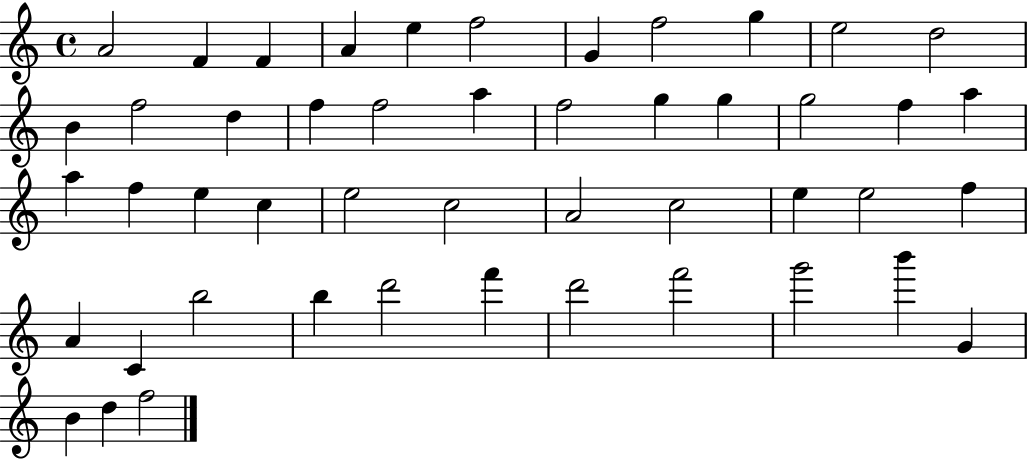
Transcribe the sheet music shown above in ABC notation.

X:1
T:
M:C
L:1/8
K:C
A4 F2 F2 | A2 e2 f4 | G2 f4 g2 | e4 d4 |
B2 f4 d2 | f2 f4 a2 | f4 g2 g2 | g4 f2 a2 |
a2 f2 e2 c2 | e4 c4 | A4 c4 | e2 e4 f2 |
A2 C2 b4 | b2 d'4 f'2 | d'4 f'4 | g'4 b'2 G2 |
B2 d2 f4 |]